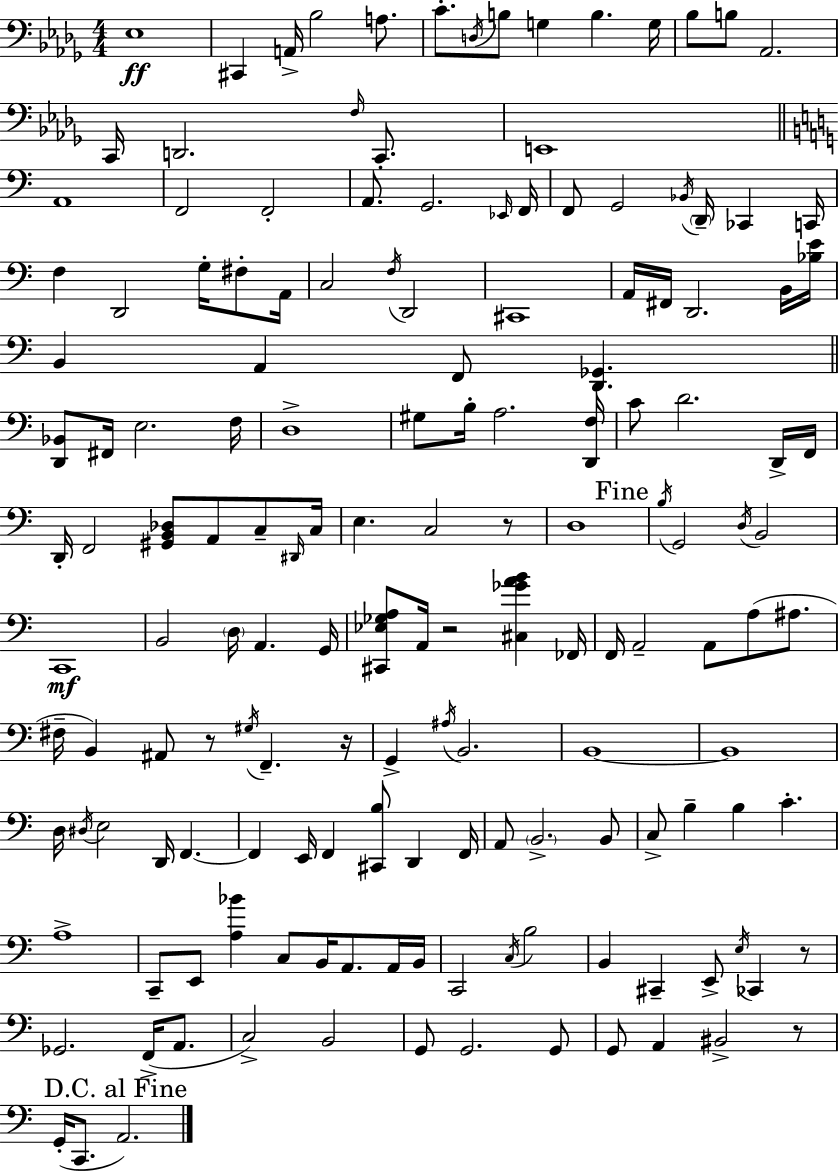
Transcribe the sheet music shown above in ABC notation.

X:1
T:
M:4/4
L:1/8
K:Bbm clef=bass
!ff!E,8 | ^C,,2 !accent!=A,,/2 B,4 =A,3/2 | .C3/2 {/=D,/2} =B, =G,2 =B,3 =G,/2 | B, =B, A,,6 |
C,,/2 =D,,6 {F,/2} .C,,3/2 | =E,,8 ||
K:C clef=bass
A,,8 | F,,4 .F,,4 | A,,3/2 G,,6 {_E,,/2} F,,/2 | F,, G,,4 {/_B,,/2} !tenuto!D,,/2 _C,,2 =C,,/2 |
F,2 D,,4 .G,/2 .^F, A,,/2 | C,4 {/F,/2} D,,4 | ^C,,8 | A,,/2 ^F,,/2 D,,6 B,,/2 [_B,E]/2 |
B,,2 A,,2 F,, [D,,_G,,]3 ||
K:Am clef=bass
[D,,_B,,] ^F,,/2 E,6 =F,/2 | !accent!D,8 | ^G, .B,/2 A,6 [D,,F,]/2 | C D6 !accent!D,,/2 F,,/2 |
.D,,/2 F,,4 [^G,,B,,_D,] A,, !tenuto!C, {^D,,/2} C,/2 | E,3 C,4 z | D,8 "^Fine"| {/B,/2} G,,4 {/D,/2} B,,4 |
!mf!C,,8 | B,,4 D,/2 A,,3 G,,/2 | [^C,,_E,_G,A,] A,,/2 z4 [^C,_GAB]2 _F,,/2 | F,,/2 !tenuto!A,,4 A,, (A, ^A,3/2 |
!tenuto!^F,/2 B,,2) ^A,, z {/^G,/2} !tenuto!=F,,3 z/2 | !accent!G,,2 {/^A,/2} B,,6 | B,,8- | B,,8 |
D,/2 {/^D,/2} E,4 =D,,/2 F,,3- | F,,2 E,,/2 F,,2 [^C,,B,] D,,2 F,,/2 | A,, !accent!B,,6 B,, | !accent!C, !tenuto!B,2 B,2 .C3 |
!accent!A,8 | !tenuto!C,, E,, [A,_B]2 C, =B,,/2 A,,3/2 A,,/2 =B,,/2 | C,,4 {/C,/2} B,4 | B,,2 !tenuto!^C,,2 !accent!E,, {/E,/2} _C,,2 z |
_G,,6 (!accent!F,,/2 A,,3/2 | !accent!C,4) B,,4 | G,, G,,6 G,, | G,, A,,2 !accent!^B,,4 z |
(.G,,/2 C,,3/2 A,,6) "^D.C. al Fine"|]